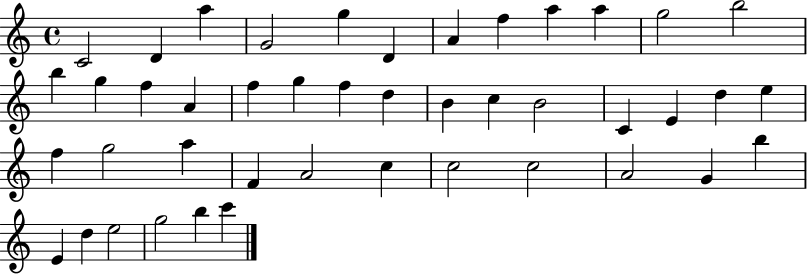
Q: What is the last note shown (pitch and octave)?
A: C6